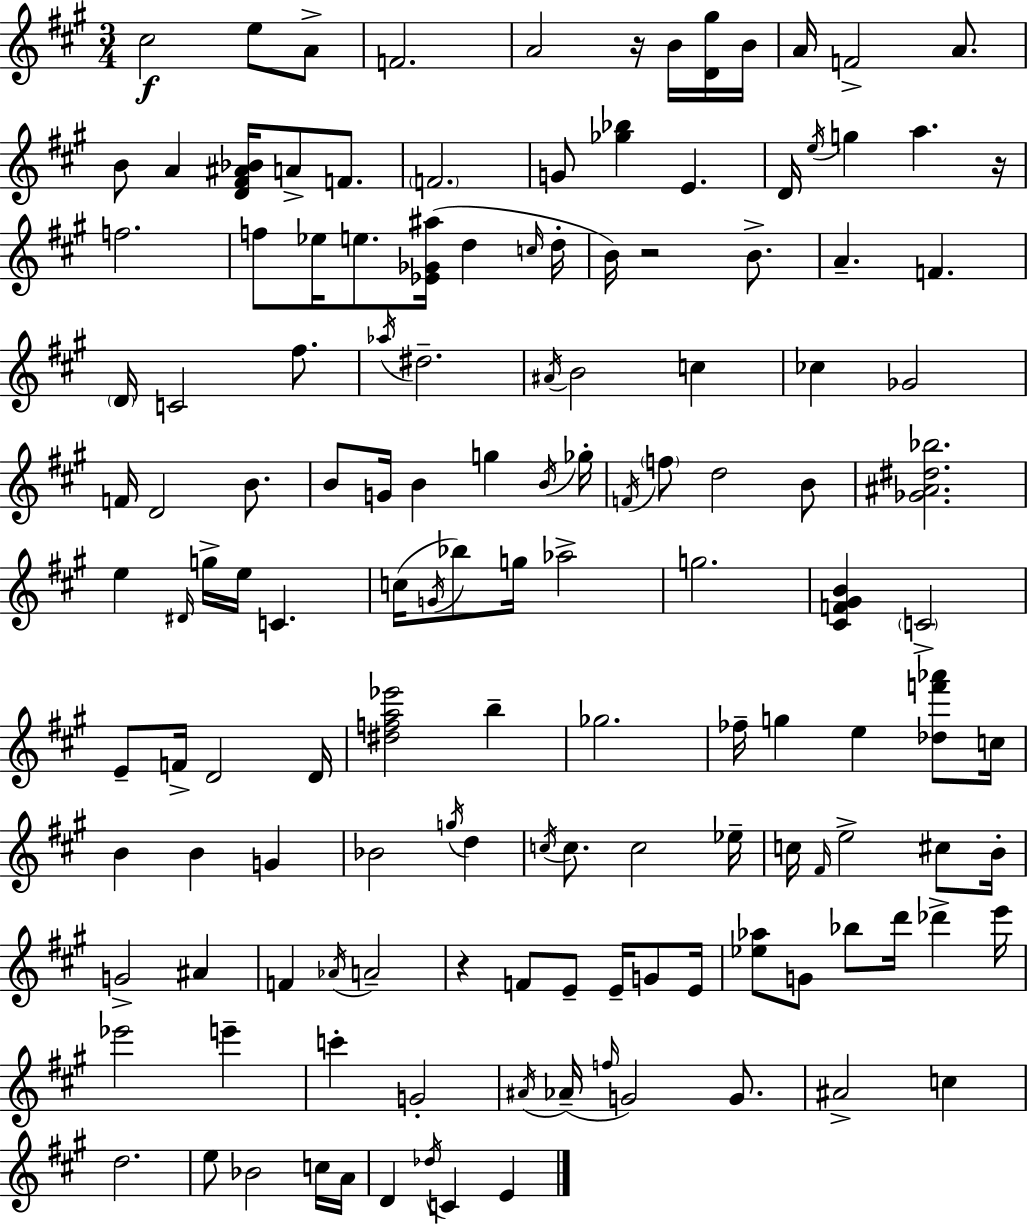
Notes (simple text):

C#5/h E5/e A4/e F4/h. A4/h R/s B4/s [D4,G#5]/s B4/s A4/s F4/h A4/e. B4/e A4/q [D4,F#4,A#4,Bb4]/s A4/e F4/e. F4/h. G4/e [Gb5,Bb5]/q E4/q. D4/s {E5/s} G5/q A5/q. R/s F5/h. F5/e Eb5/s E5/e. [Eb4,Gb4,A#5]/s D5/q {C5/s} D5/s B4/s R/h B4/e. A4/q. F4/q. D4/s C4/h F#5/e. {Ab5/s} D#5/h. {A#4/s} B4/h C5/q Cb5/q Gb4/h F4/s D4/h B4/e. B4/e G4/s B4/q G5/q {B4/s} Gb5/s {F4/s} F5/e D5/h B4/e [Gb4,A#4,D#5,Bb5]/h. E5/q {D#4/s} G5/s E5/s C4/q. C5/s {G4/s} Bb5/e G5/s Ab5/h G5/h. [C#4,F4,G#4,B4]/q C4/h E4/e F4/s D4/h D4/s [D#5,F5,A5,Eb6]/h B5/q Gb5/h. Fb5/s G5/q E5/q [Db5,F6,Ab6]/e C5/s B4/q B4/q G4/q Bb4/h {G5/s} D5/q {C5/s} C5/e. C5/h Eb5/s C5/s {F#4/s} E5/h C#5/e B4/s G4/h A#4/q F4/q {Ab4/s} A4/h R/q F4/e E4/e E4/s G4/e E4/s [Eb5,Ab5]/e G4/e Bb5/e D6/s Db6/q E6/s Eb6/h E6/q C6/q G4/h {A#4/s} Ab4/s {F5/s} G4/h G4/e. A#4/h C5/q D5/h. E5/e Bb4/h C5/s A4/s D4/q {Db5/s} C4/q E4/q